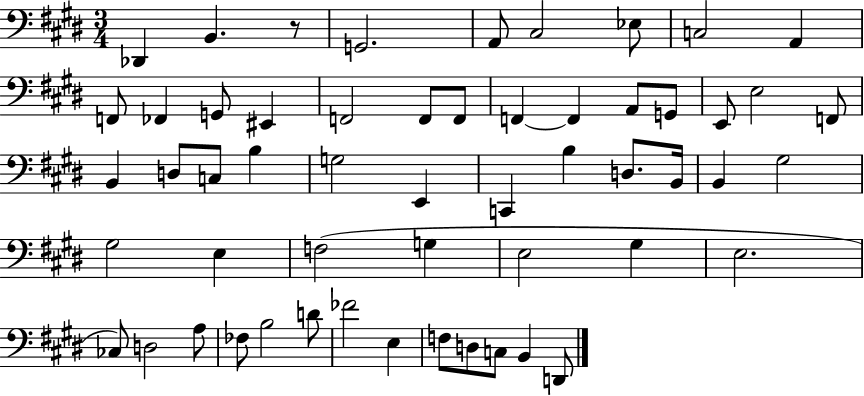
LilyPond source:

{
  \clef bass
  \numericTimeSignature
  \time 3/4
  \key e \major
  des,4 b,4. r8 | g,2. | a,8 cis2 ees8 | c2 a,4 | \break f,8 fes,4 g,8 eis,4 | f,2 f,8 f,8 | f,4~ f,4 a,8 g,8 | e,8 e2 f,8 | \break b,4 d8 c8 b4 | g2 e,4 | c,4 b4 d8. b,16 | b,4 gis2 | \break gis2 e4 | f2( g4 | e2 gis4 | e2. | \break ces8) d2 a8 | fes8 b2 d'8 | fes'2 e4 | f8 d8 c8 b,4 d,8 | \break \bar "|."
}